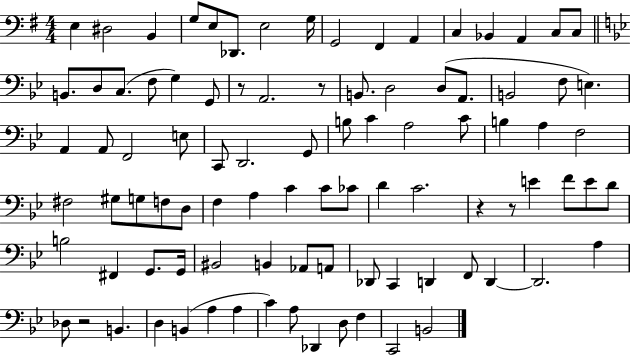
E3/q D#3/h B2/q G3/e E3/e Db2/e. E3/h G3/s G2/h F#2/q A2/q C3/q Bb2/q A2/q C3/e C3/e B2/e. D3/e C3/e. F3/e G3/q G2/e R/e A2/h. R/e B2/e. D3/h D3/e A2/e. B2/h F3/e E3/q. A2/q A2/e F2/h E3/e C2/e D2/h. G2/e B3/e C4/q A3/h C4/e B3/q A3/q F3/h F#3/h G#3/e G3/e F3/e D3/e F3/q A3/q C4/q C4/e Cb4/e D4/q C4/h. R/q R/e E4/q F4/e E4/e D4/e B3/h F#2/q G2/e. G2/s B#2/h B2/q Ab2/e A2/e Db2/e C2/q D2/q F2/e D2/q D2/h. A3/q Db3/e R/h B2/q. D3/q B2/q A3/q A3/q C4/q A3/e Db2/q D3/e F3/q C2/h B2/h